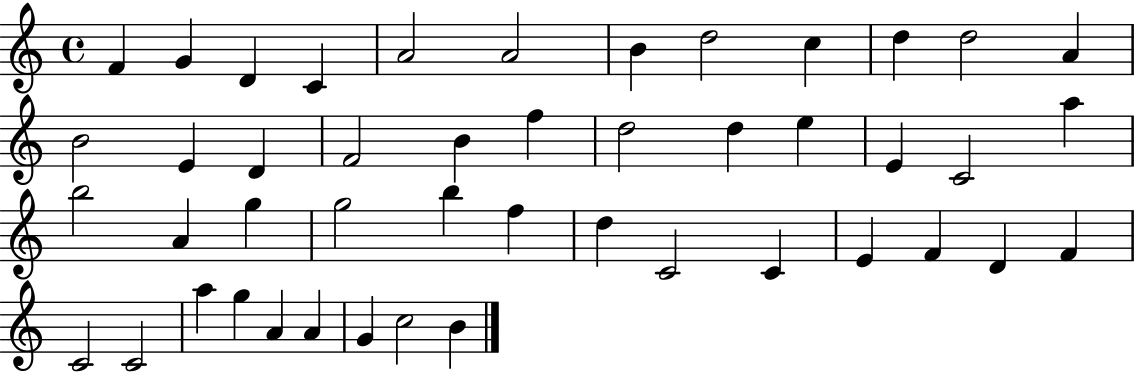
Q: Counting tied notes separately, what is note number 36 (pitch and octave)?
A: D4